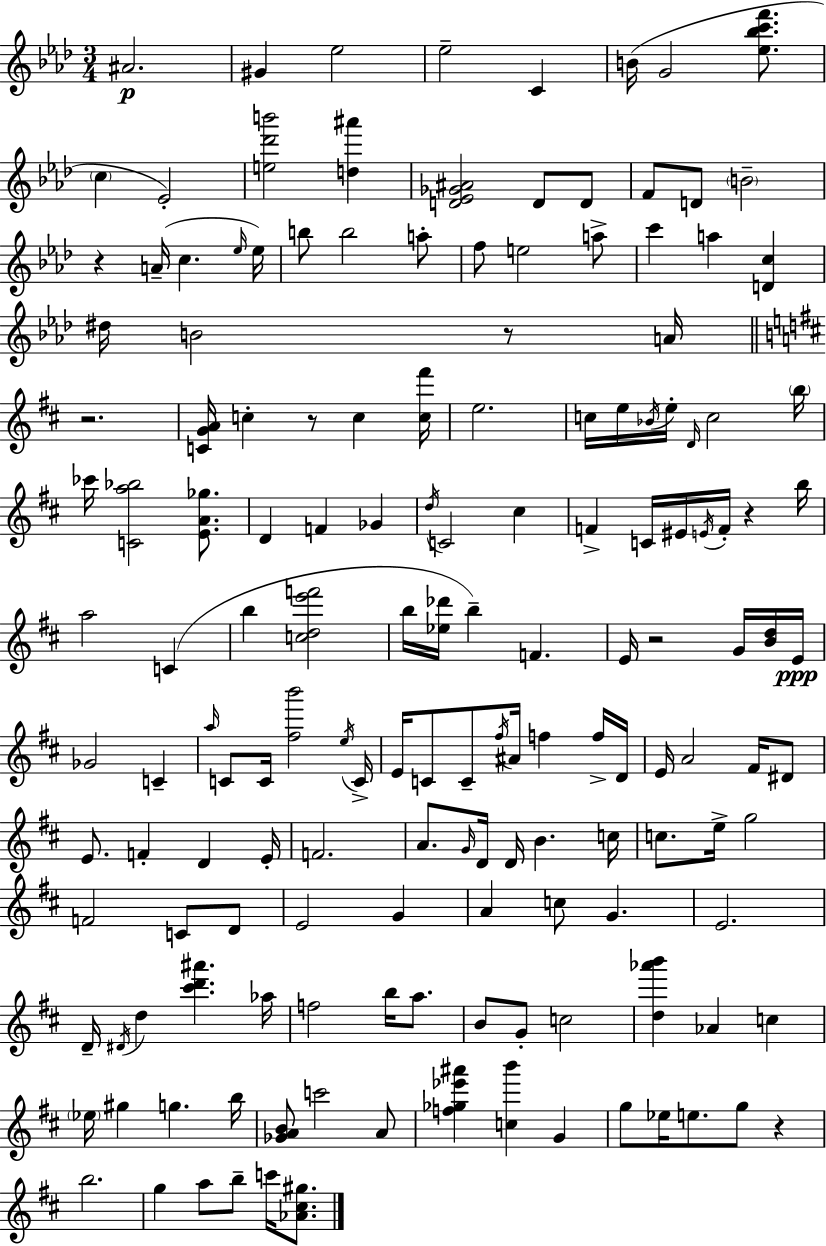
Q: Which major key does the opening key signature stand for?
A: Ab major